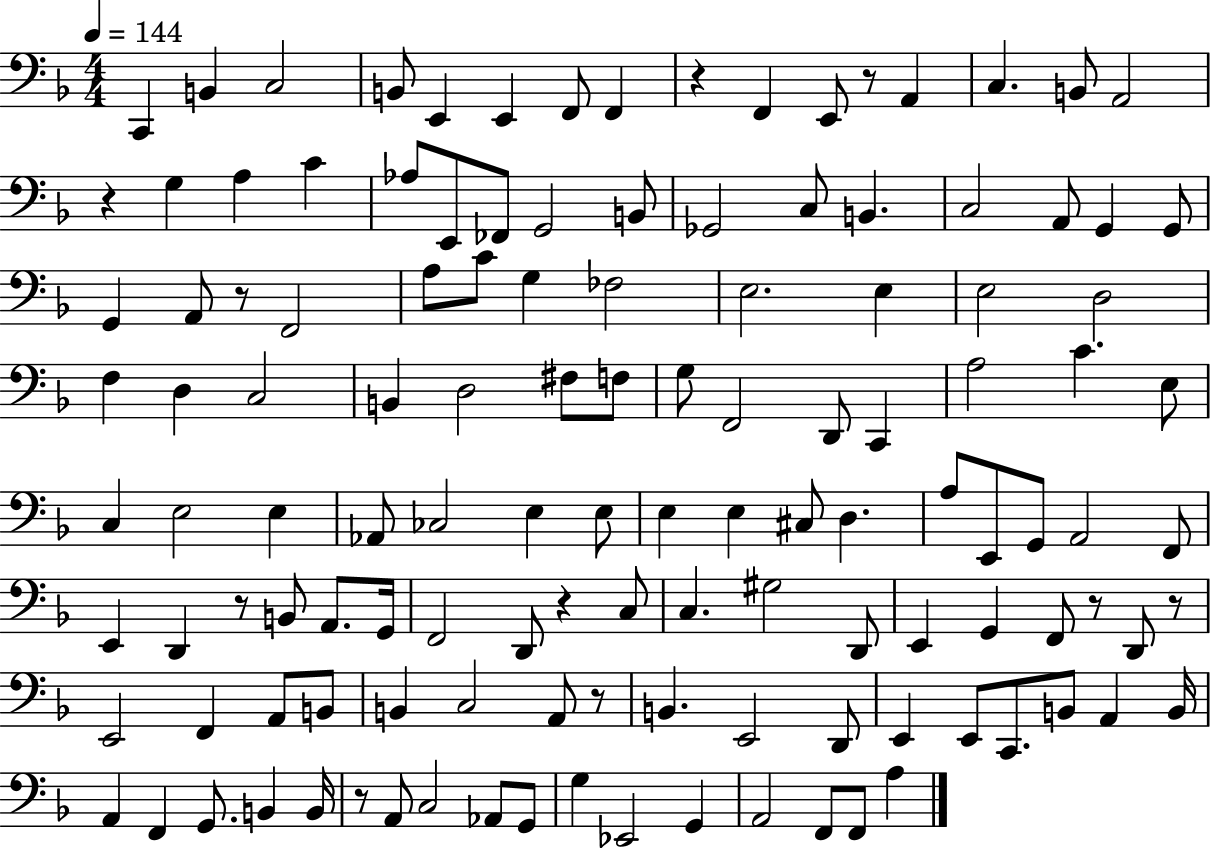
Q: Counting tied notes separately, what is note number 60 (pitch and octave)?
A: E3